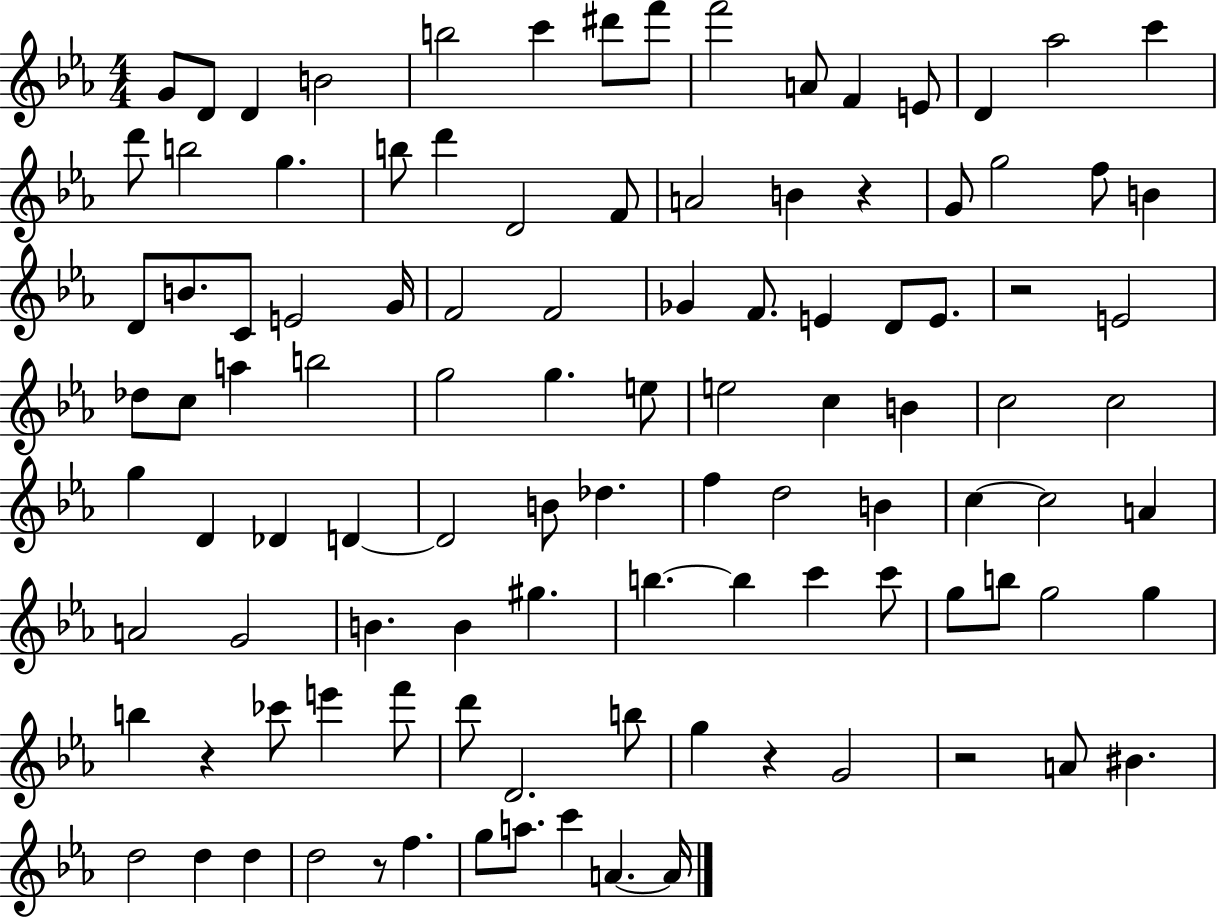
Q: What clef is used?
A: treble